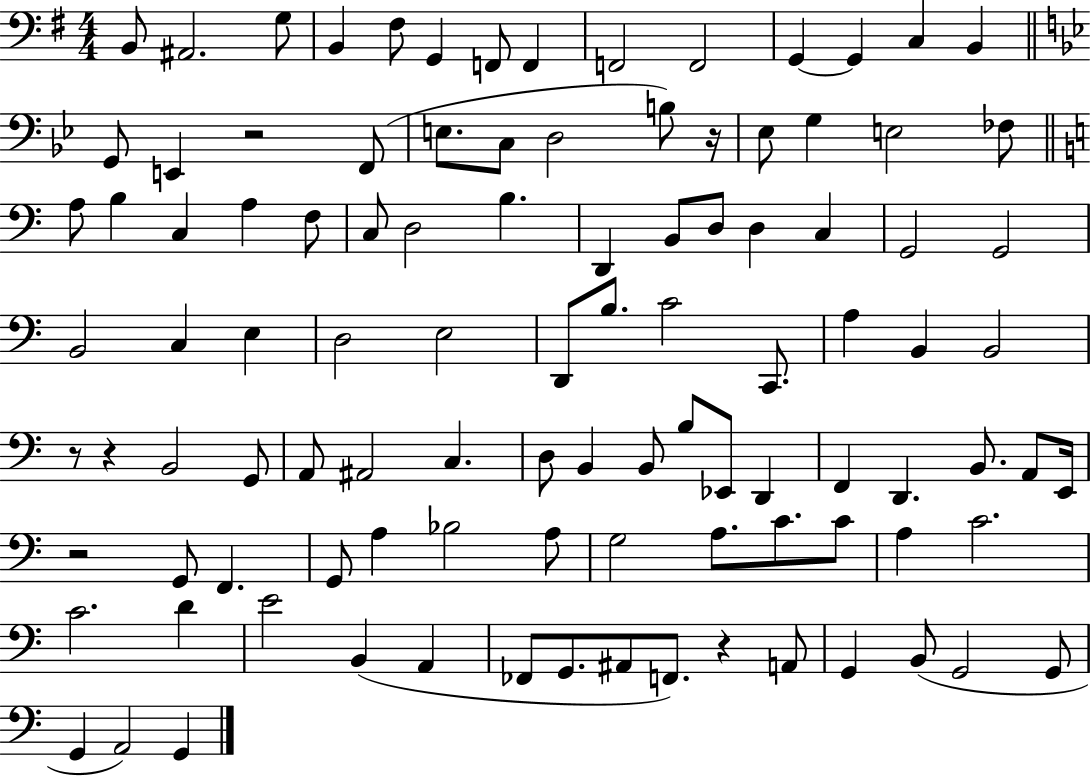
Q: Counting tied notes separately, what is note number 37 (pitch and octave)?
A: D3